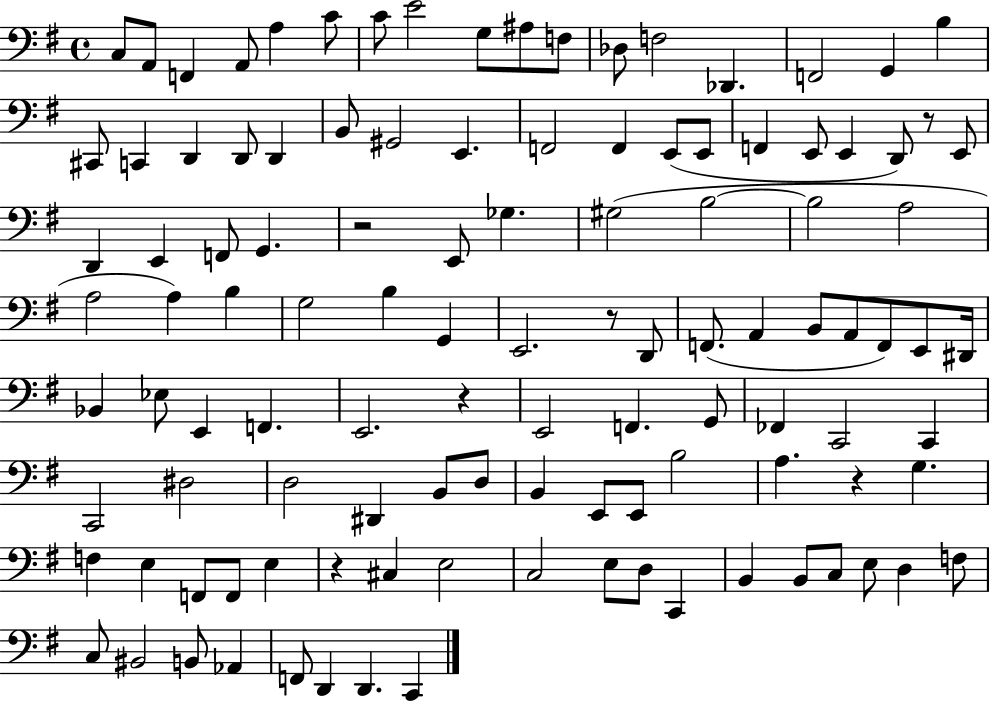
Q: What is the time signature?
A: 4/4